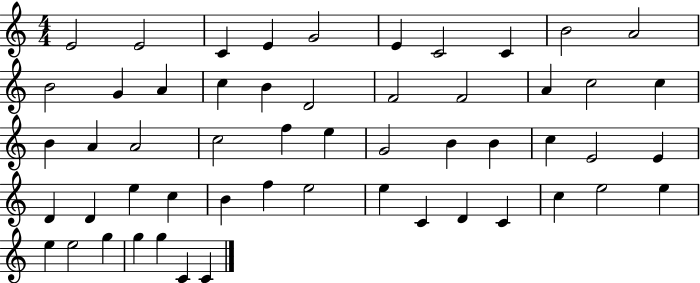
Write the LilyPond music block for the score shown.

{
  \clef treble
  \numericTimeSignature
  \time 4/4
  \key c \major
  e'2 e'2 | c'4 e'4 g'2 | e'4 c'2 c'4 | b'2 a'2 | \break b'2 g'4 a'4 | c''4 b'4 d'2 | f'2 f'2 | a'4 c''2 c''4 | \break b'4 a'4 a'2 | c''2 f''4 e''4 | g'2 b'4 b'4 | c''4 e'2 e'4 | \break d'4 d'4 e''4 c''4 | b'4 f''4 e''2 | e''4 c'4 d'4 c'4 | c''4 e''2 e''4 | \break e''4 e''2 g''4 | g''4 g''4 c'4 c'4 | \bar "|."
}